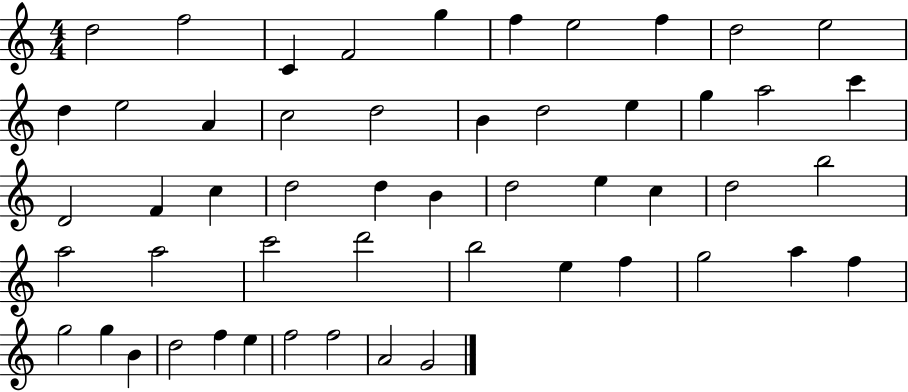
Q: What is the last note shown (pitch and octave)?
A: G4